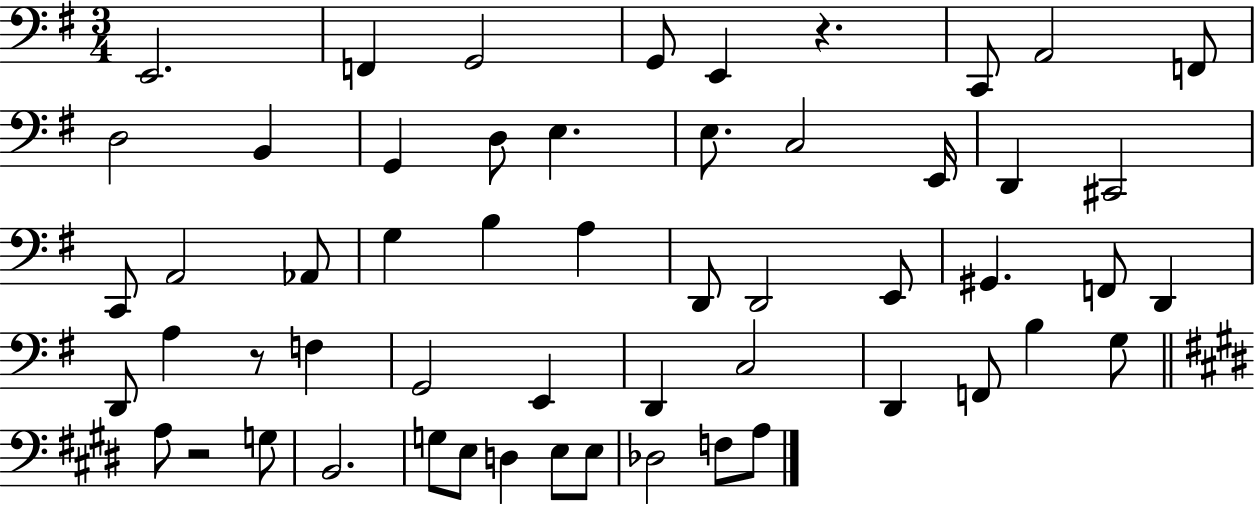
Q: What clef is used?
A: bass